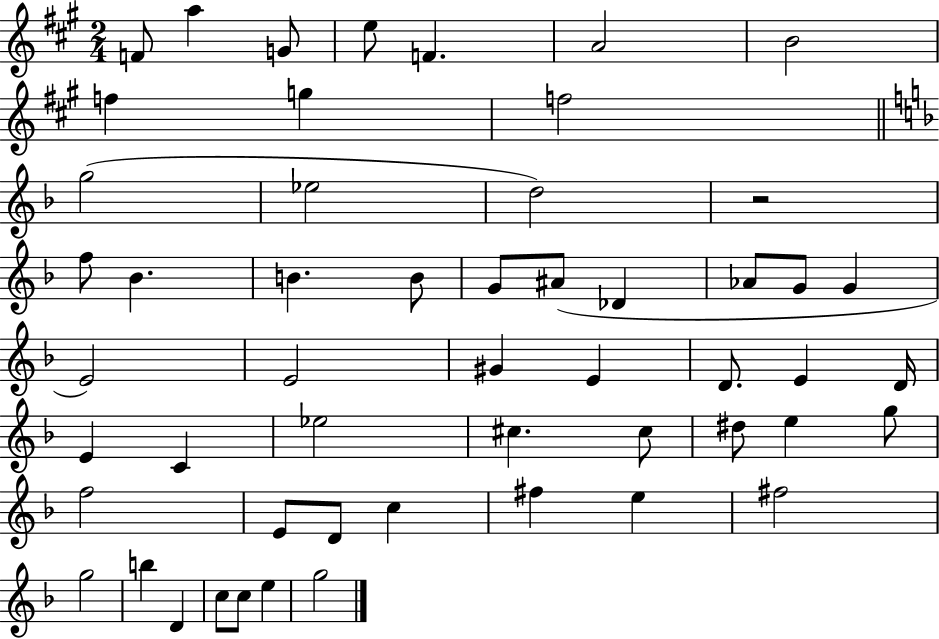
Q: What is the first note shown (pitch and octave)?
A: F4